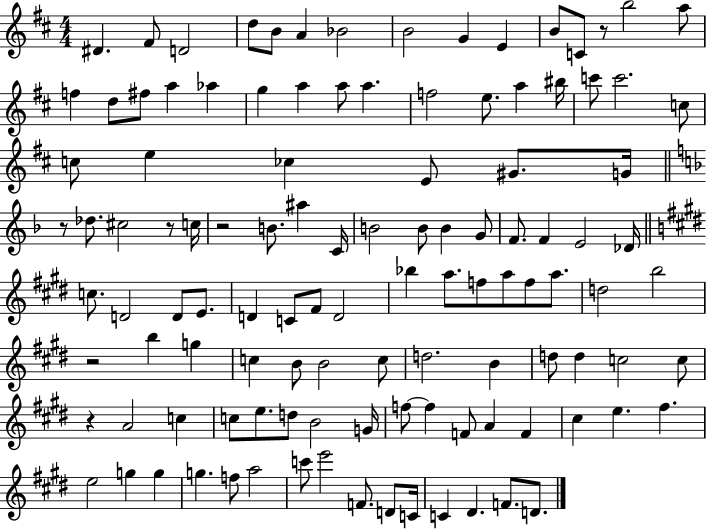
{
  \clef treble
  \numericTimeSignature
  \time 4/4
  \key d \major
  dis'4. fis'8 d'2 | d''8 b'8 a'4 bes'2 | b'2 g'4 e'4 | b'8 c'8 r8 b''2 a''8 | \break f''4 d''8 fis''8 a''4 aes''4 | g''4 a''4 a''8 a''4. | f''2 e''8. a''4 bis''16 | c'''8 c'''2. c''8 | \break c''8 e''4 ces''4 e'8 gis'8. g'16 | \bar "||" \break \key f \major r8 des''8. cis''2 r8 c''16 | r2 b'8. ais''4 c'16 | b'2 b'8 b'4 g'8 | f'8. f'4 e'2 des'16 | \break \bar "||" \break \key e \major c''8. d'2 d'8 e'8. | d'4 c'8 fis'8 d'2 | bes''4 a''8. f''8 a''8 f''8 a''8. | d''2 b''2 | \break r2 b''4 g''4 | c''4 b'8 b'2 c''8 | d''2. b'4 | d''8 d''4 c''2 c''8 | \break r4 a'2 c''4 | c''8 e''8. d''8 b'2 g'16 | f''8~ f''4 f'8 a'4 f'4 | cis''4 e''4. fis''4. | \break e''2 g''4 g''4 | g''4. f''8 a''2 | c'''8 e'''2 f'8. d'8 c'16 | c'4 dis'4. f'8. d'8. | \break \bar "|."
}